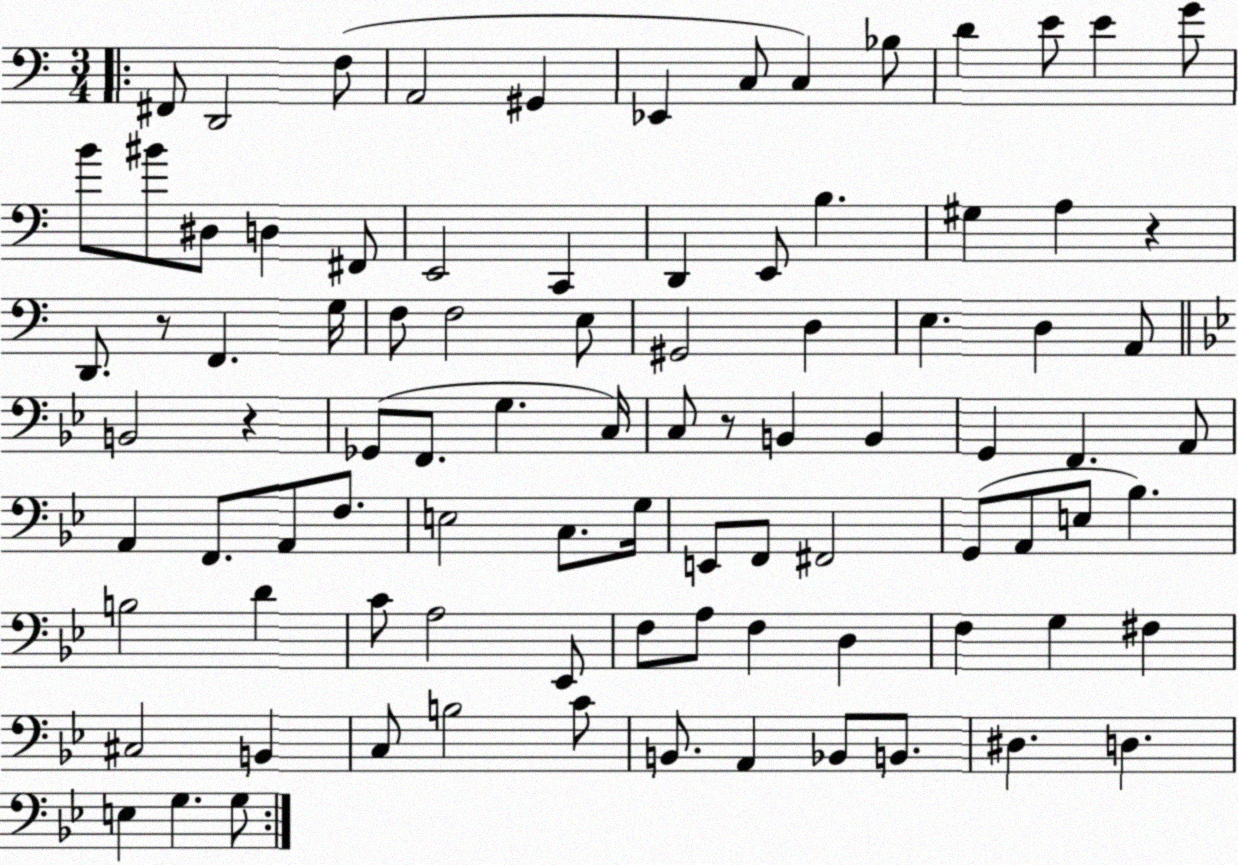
X:1
T:
M:3/4
L:1/8
K:C clef=bass
|: ^F,, D,,4 (=F, | A,,4 ^G,,2 | _E,,2 C, C,2) _B, | D2 E E2 G |
B ^B ^D, =D,2 ^F,, | E,,4 C,,2 | D,,2 E,, B,3 | ^G,2 A,2 z2 |
D,,3/2 z F,,3 G,/2 | F, F,4 E, | ^G,,4 D,2 | E,3 D,2 A,, ||
K:Gm clef=bass
=B,,4 z2 | (_G,, F,,3/2 =G,3 C,/2) | C, z =B,,2 =B,,2 | G,,2 F,,3 A,, |
A,,2 F,,3/2 A,, F,3/2 | =E,4 C,3/2 G,/2 | =E,, F,, ^F,,4 | (G,, A,, =E, B,3) |
=B,4 D2 | C A,4 E,, | F, A, F,2 D,2 | F,2 G,2 ^F,2 |
^C,4 =B,,2 | C, =B,4 C | =B,,3/2 A,,2 _B,, =B,,3/2 | ^D,3 =D,3 |
=E,2 G,3 G, :|